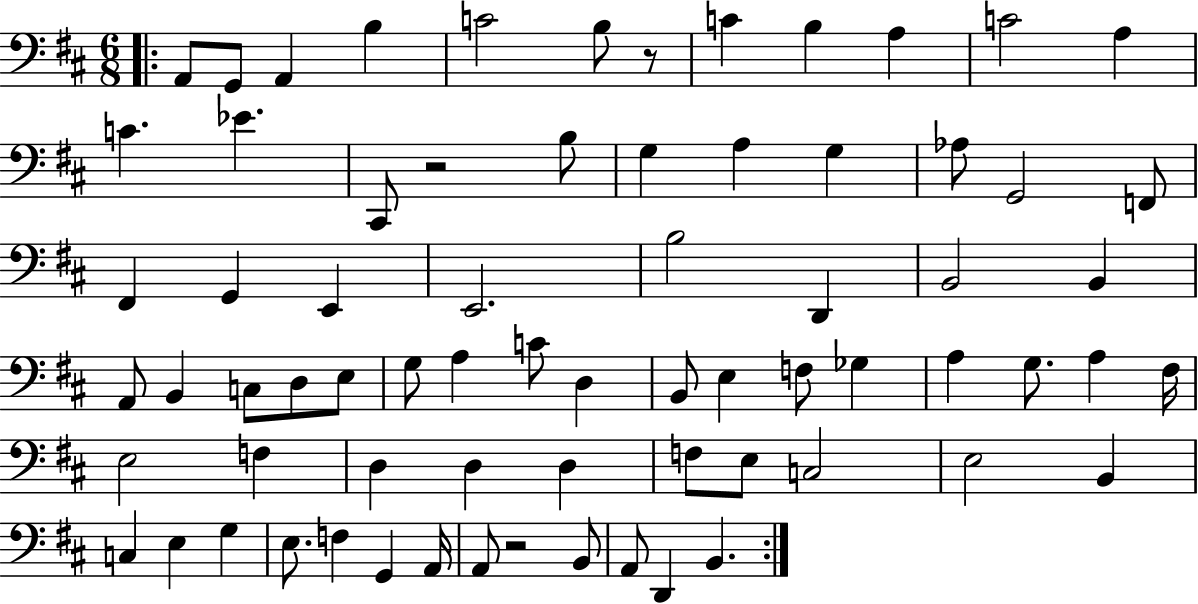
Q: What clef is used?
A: bass